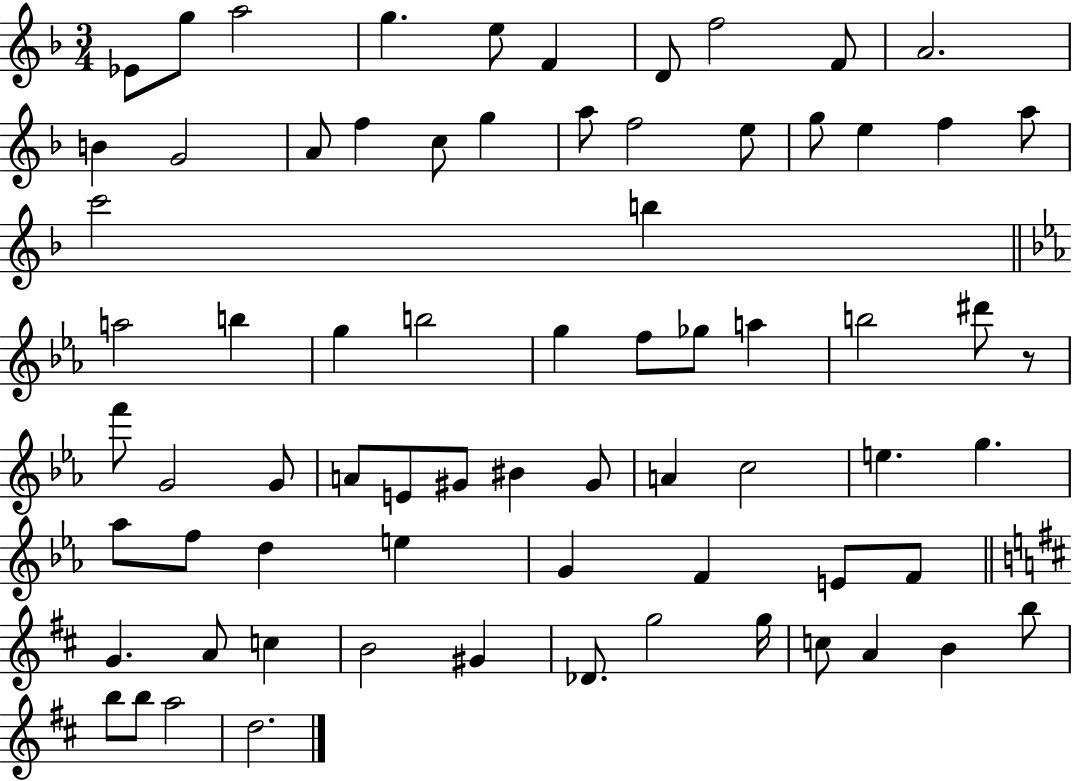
X:1
T:
M:3/4
L:1/8
K:F
_E g a4 | g3 e F2 | D f4 F | A6 |
=B2 G4 | A f2 c g2 | a f4 e | g e2 f2 a |
c'4 =b2 ||
K:Eb
=a4 =b2 | g2 =b4 | g2 f _g =a2 | =b4 ^d' z |
f' G4 G | =A =E ^G ^B2 ^G | =A2 c4 | =e3 g3 |
a f d2 =e2 | G2 F2 =E F ||
K:Bm
G3 A =c2 | B4 ^G2 | _D3/2 g4 g/2 | =c A2 B2 b |
b b a4 | d6 |]